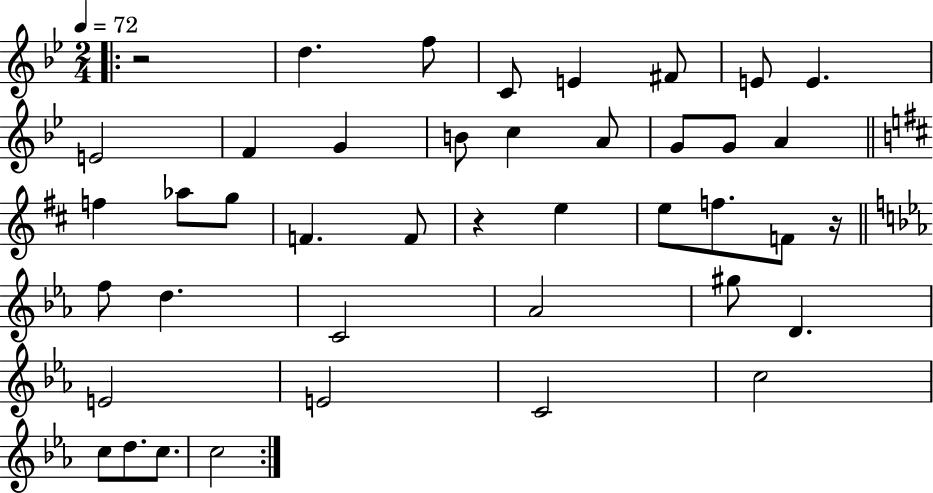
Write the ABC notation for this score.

X:1
T:
M:2/4
L:1/8
Q:1/4=72
K:Bb
|: z4 | d3 f | C =E2 ^F | =E =E3 |
=E4 | F2 G2 | =B c2 A | G G A2 ||
K:D
=f2 _a g | =F3 =F | z2 e2 | e =f3/2 =F z/2 ||
K:Cm
f d3 | C4 | A4 | ^g D3 |
=E4 | =E4 | C4 | c4 |
c d3/2 c3/2 | c4 :|